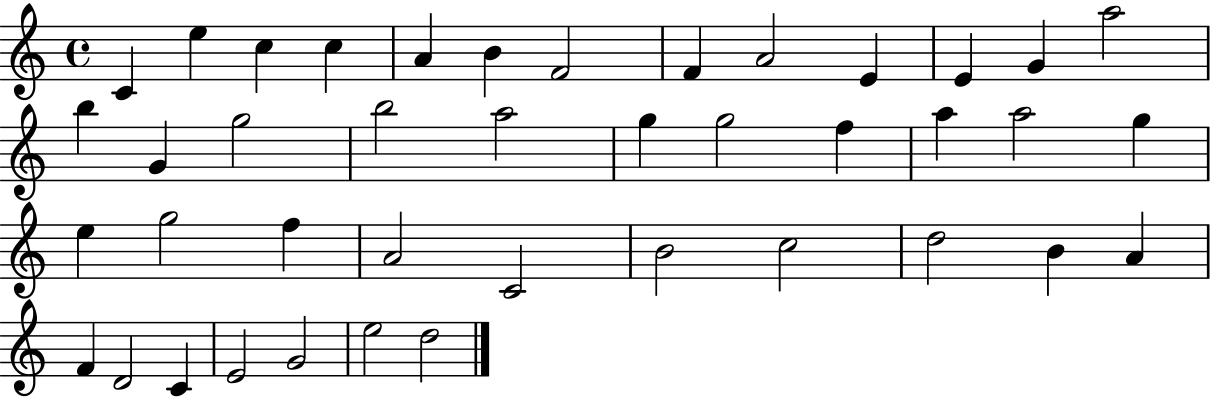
C4/q E5/q C5/q C5/q A4/q B4/q F4/h F4/q A4/h E4/q E4/q G4/q A5/h B5/q G4/q G5/h B5/h A5/h G5/q G5/h F5/q A5/q A5/h G5/q E5/q G5/h F5/q A4/h C4/h B4/h C5/h D5/h B4/q A4/q F4/q D4/h C4/q E4/h G4/h E5/h D5/h